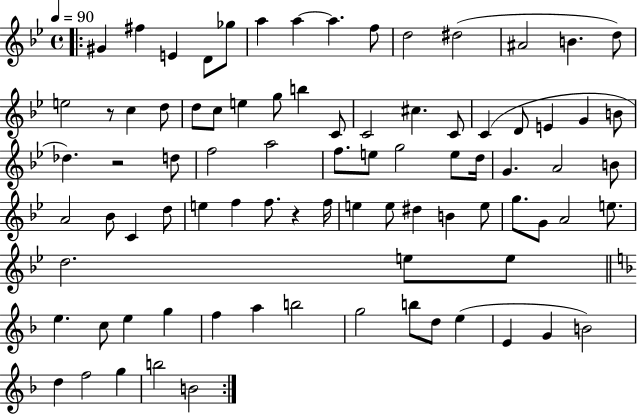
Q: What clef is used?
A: treble